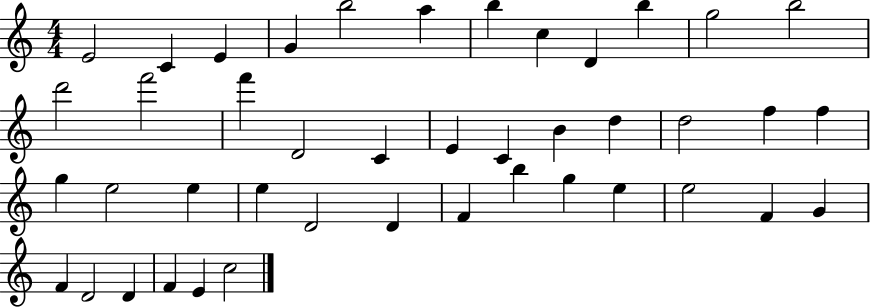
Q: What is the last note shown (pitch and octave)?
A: C5